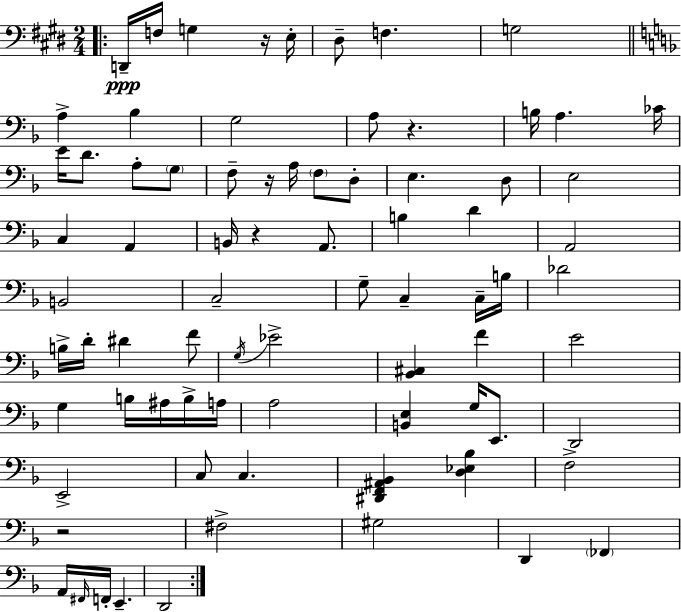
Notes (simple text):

D2/s F3/s G3/q R/s E3/s D#3/e F3/q. G3/h A3/q Bb3/q G3/h A3/e R/q. B3/s A3/q. Cb4/s E4/s D4/e. A3/e G3/e F3/e R/s A3/s F3/e D3/e E3/q. D3/e E3/h C3/q A2/q B2/s R/q A2/e. B3/q D4/q A2/h B2/h C3/h G3/e C3/q C3/s B3/s Db4/h B3/s D4/s D#4/q F4/e {G3/s} Eb4/h [Bb2,C#3]/q F4/q E4/h G3/q B3/s A#3/s B3/s A3/s A3/h [B2,E3]/q G3/s E2/e. D2/h E2/h C3/e C3/q. [D#2,F2,A#2,Bb2]/q [D3,Eb3,Bb3]/q F3/h R/h F#3/h G#3/h D2/q Fb2/q A2/s {F#2/s} F2/s E2/q. D2/h